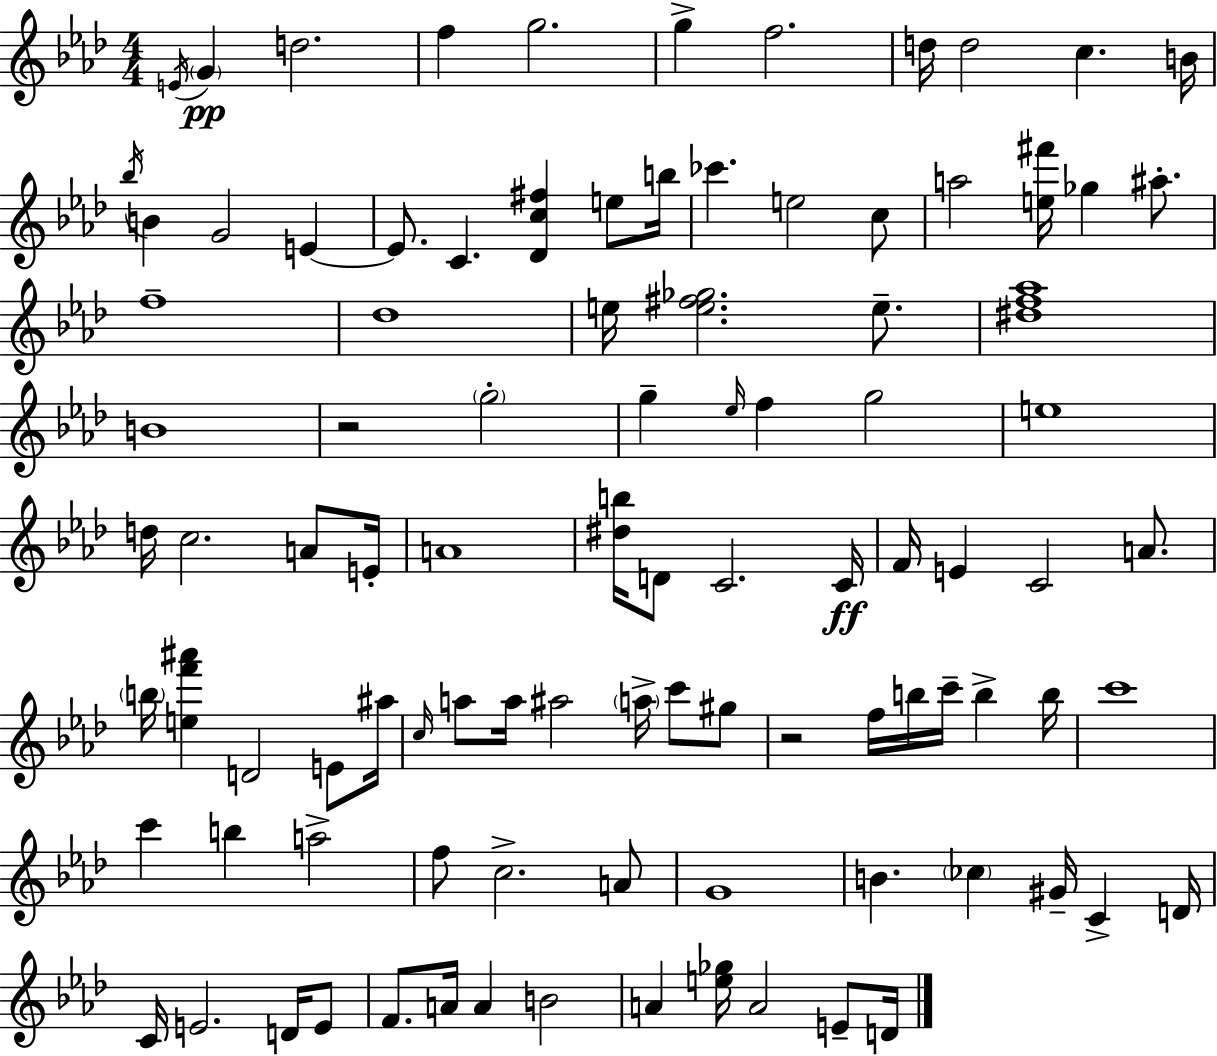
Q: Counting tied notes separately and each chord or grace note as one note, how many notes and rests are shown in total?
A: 98